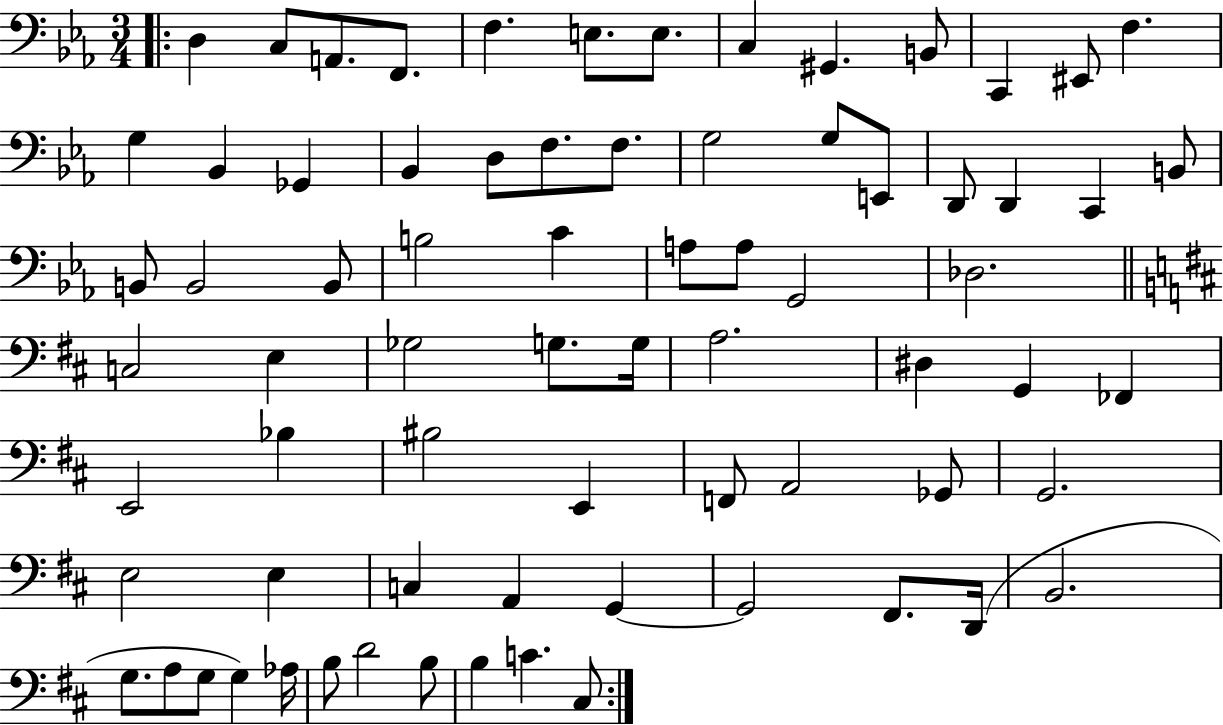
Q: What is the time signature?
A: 3/4